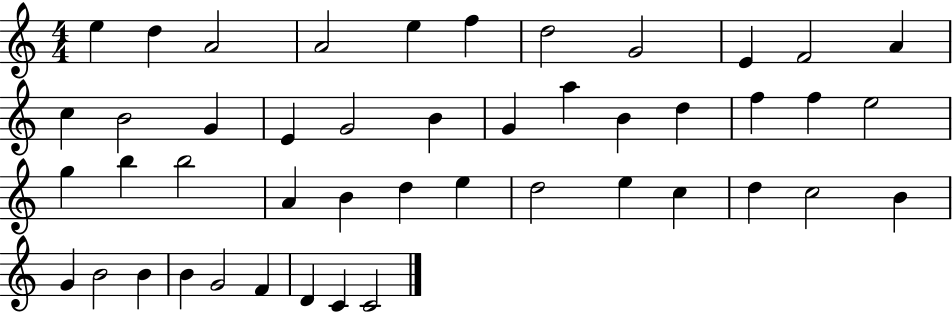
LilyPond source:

{
  \clef treble
  \numericTimeSignature
  \time 4/4
  \key c \major
  e''4 d''4 a'2 | a'2 e''4 f''4 | d''2 g'2 | e'4 f'2 a'4 | \break c''4 b'2 g'4 | e'4 g'2 b'4 | g'4 a''4 b'4 d''4 | f''4 f''4 e''2 | \break g''4 b''4 b''2 | a'4 b'4 d''4 e''4 | d''2 e''4 c''4 | d''4 c''2 b'4 | \break g'4 b'2 b'4 | b'4 g'2 f'4 | d'4 c'4 c'2 | \bar "|."
}